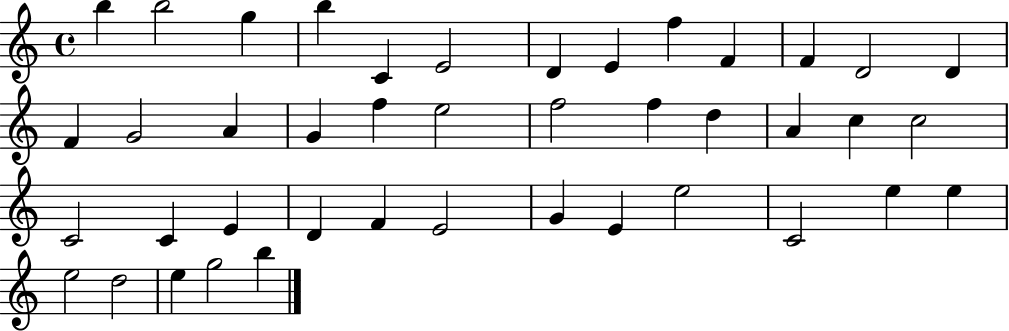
{
  \clef treble
  \time 4/4
  \defaultTimeSignature
  \key c \major
  b''4 b''2 g''4 | b''4 c'4 e'2 | d'4 e'4 f''4 f'4 | f'4 d'2 d'4 | \break f'4 g'2 a'4 | g'4 f''4 e''2 | f''2 f''4 d''4 | a'4 c''4 c''2 | \break c'2 c'4 e'4 | d'4 f'4 e'2 | g'4 e'4 e''2 | c'2 e''4 e''4 | \break e''2 d''2 | e''4 g''2 b''4 | \bar "|."
}